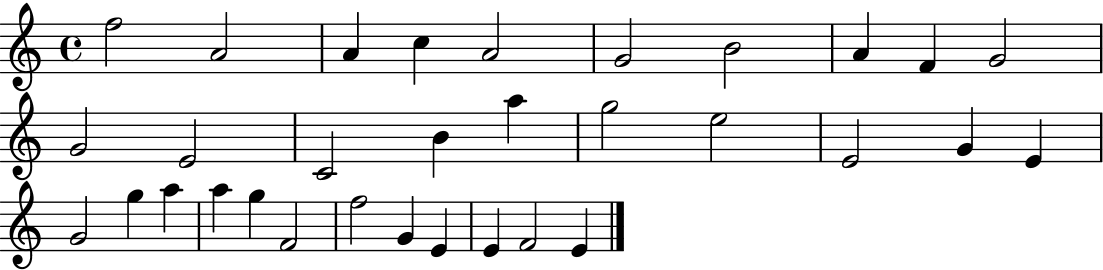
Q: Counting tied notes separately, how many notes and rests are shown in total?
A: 32